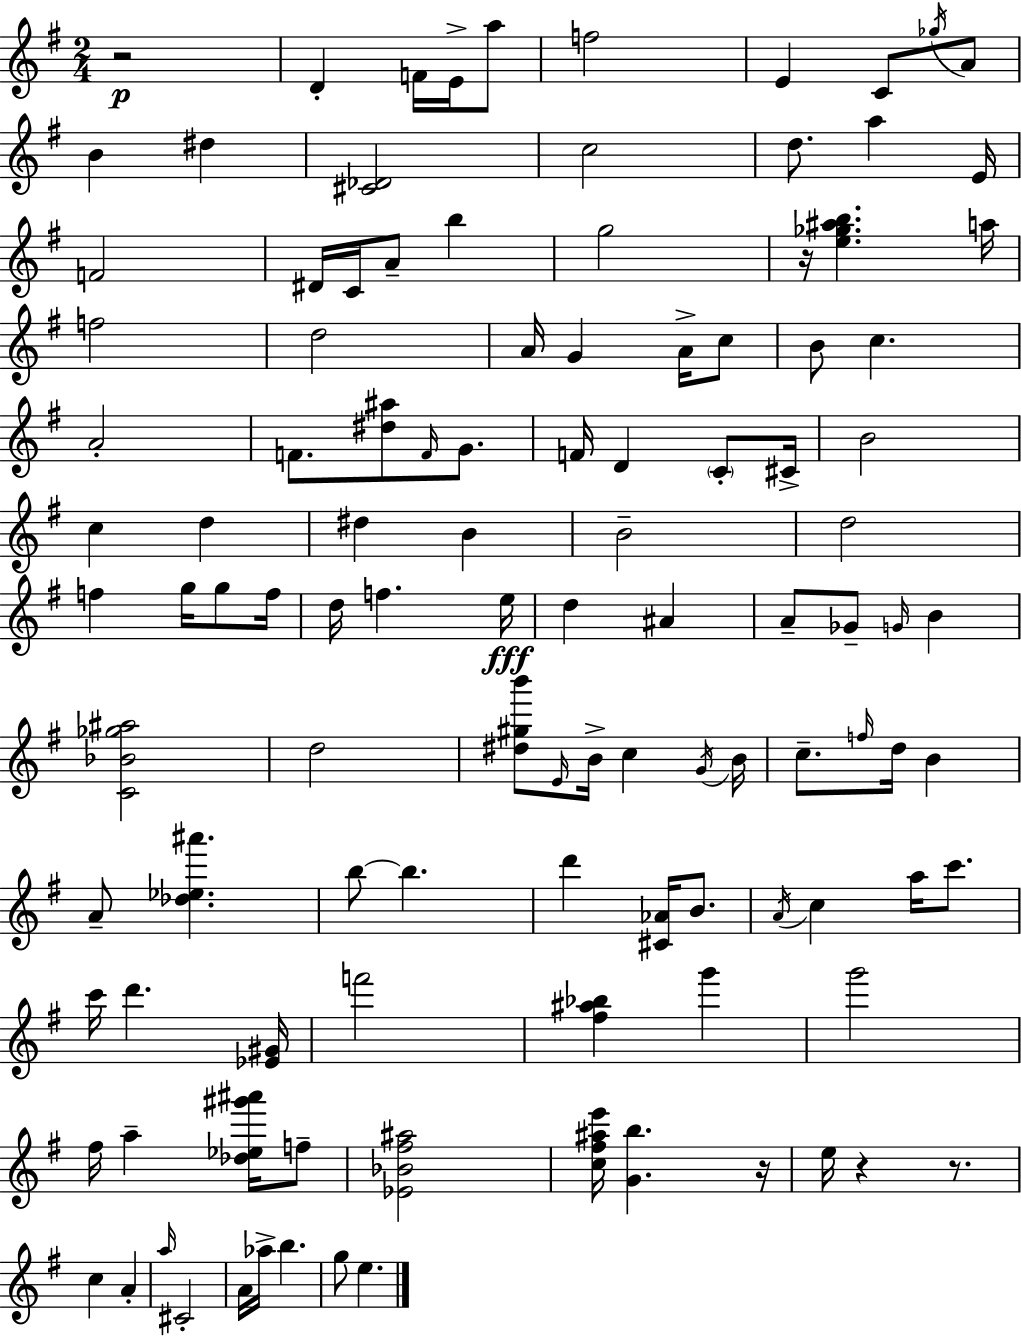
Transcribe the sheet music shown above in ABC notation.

X:1
T:
M:2/4
L:1/8
K:Em
!p!z4 | .D2 =F/2 !accent!E/2 a | =f4 | E2 C {/_g/2} A |
B2 ^d2 | [^C_D]4 | c4 | d3/2 a2 E/2 |
=F4 | ^D/2 C/2 !tenuto!A b2 | g4 | z/2 [e_g^ab]3 =a/2 |
=f4 | d4 | A/2 G2 !accent!A/2 c | B c3 |
.A4 | =F3/2 [^d^a] {=F/2} G3/2 | =F/2 D2 .C !accent!^C/2 | B4 |
c2 d2 | ^d2 B2 | !tenuto!B4 | d4 |
=f2 g/2 g =f/2 | d/2 =f3 !fff!e/2 | d2 ^A2 | !tenuto!A !tenuto!_G {=G/2} B2 |
[C_B_g^a]4 | d4 | [^d^gb'] {E/2} !accent!B/2 c2 {/=G/2} B/2 | !tenuto!c3/2 {=f/2} d/2 B2 |
!tenuto!A [_d_e^a']3 | b- b3 | d'2 [^C_A]/2 B3/2 | {/A/2} c2 a/2 c'3/2 |
c'/2 d'3 [_E^G]/2 | =f'4 | [f^a_b]2 g'2 | g'4 |
f/2 !tenuto!a2 [_d_e^g'^a']/2 !tenuto!=f | [_E_Bf^a]4 | [cf^ae']/2 [Gb]3 z/2 | e/2 z2 z3/2 |
c2 .A2 | {a/2} .^C4 | A/2 !accent!_a/2 b3 | g e3 |]